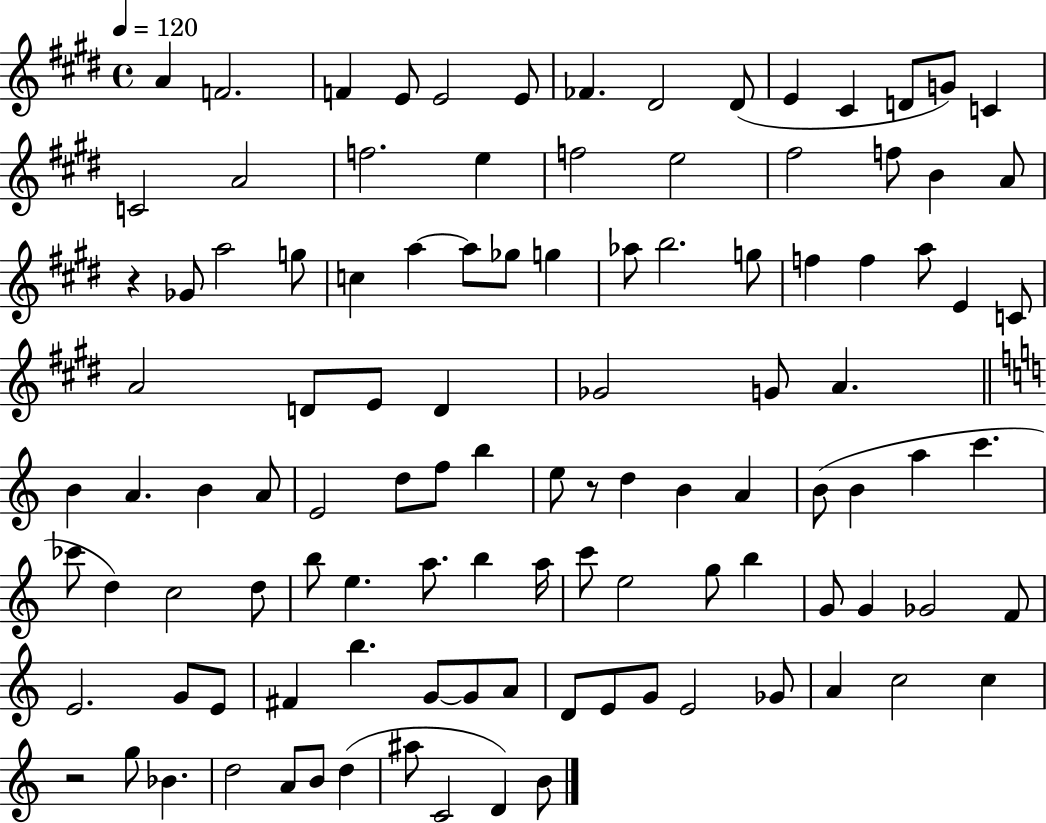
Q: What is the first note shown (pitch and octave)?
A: A4